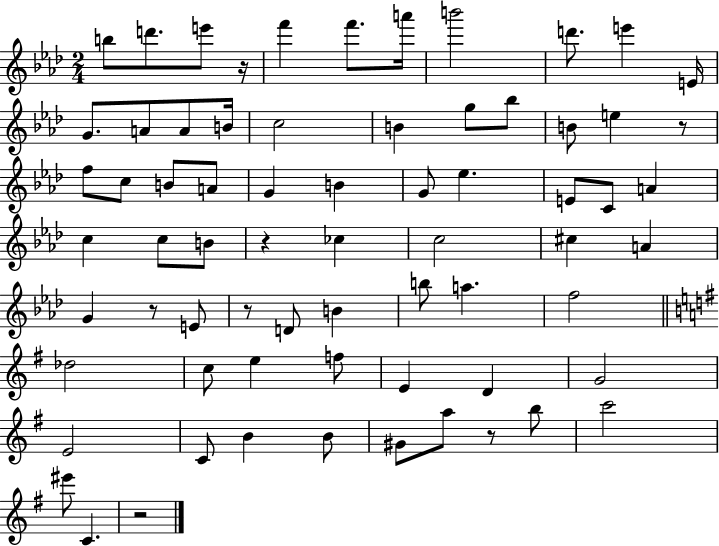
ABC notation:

X:1
T:
M:2/4
L:1/8
K:Ab
=b =d'3/2 =e' z/2 | f'2 f'3/2 =a'/2 | =b'4 | =d'3/2 =e'2 =E/2 |
G3/2 =A =A =B/2 | c4 | =B2 g _b | =B =e2 z |
f c =B =A | G2 =B2 | G e3 | =E C =A2 |
c2 c =B | z2 _c2 | c4 | ^c2 =A2 |
G2 z =E | z =D =B2 | =b =a3 | f4 ||
K:G
_d4 | c e2 =f | E2 D2 | G4 |
E4 | C B2 B | ^G a z b | c'4 |
^e' C3 | z4 |]